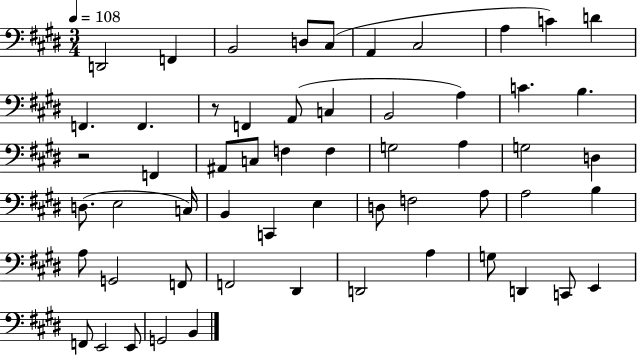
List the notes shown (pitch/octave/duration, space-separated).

D2/h F2/q B2/h D3/e C#3/e A2/q C#3/h A3/q C4/q D4/q F2/q. F2/q. R/e F2/q A2/e C3/q B2/h A3/q C4/q. B3/q. R/h F2/q A#2/e C3/e F3/q F3/q G3/h A3/q G3/h D3/q D3/e. E3/h C3/s B2/q C2/q E3/q D3/e F3/h A3/e A3/h B3/q A3/e G2/h F2/e F2/h D#2/q D2/h A3/q G3/e D2/q C2/e E2/q F2/e E2/h E2/e G2/h B2/q